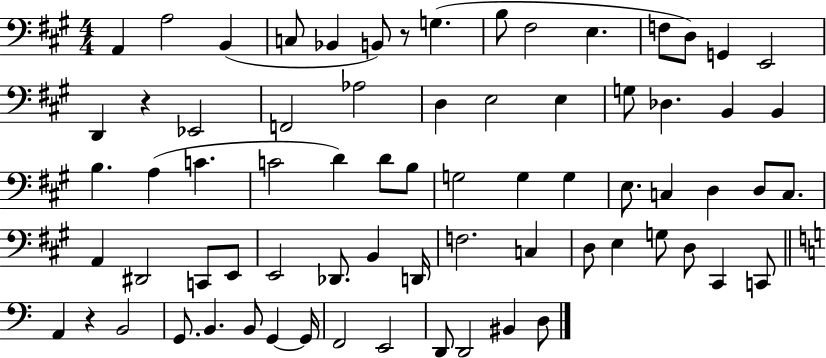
X:1
T:
M:4/4
L:1/8
K:A clef=bass
A,,2 A,4 (B,,2 | =C, _B,,2 =B,,) z (=G,3 | B, F,4 E,3 | =F, D,) =G,,2 E,,4 |
D,,2 z2 _E,,4 | =F,,4 _A,4 | D,2 E,4 E,2 | =G, _D,3 B,,2 B,,2 |
B,3 (A,2 =C3 | =C4 D2) D B, | =G,4 =G,2 =G,2 | E,3/2 =C,2 D,2 D, =C,3/2 |
A,,2 ^D,,4 =C,, E,, | E,,4 _D,,3/2 B,,2 =D,,/2 | =F,6 =C,2 | D, E,2 =G, D, C,,2 =C,, ||
K:Am clef=bass
A,,2 z2 B,,4 | G,,3/2 B,,3 B,, G,,2- G,,/2 | F,,4 E,,4 | D,, D,,4 ^B,,2 D, |]